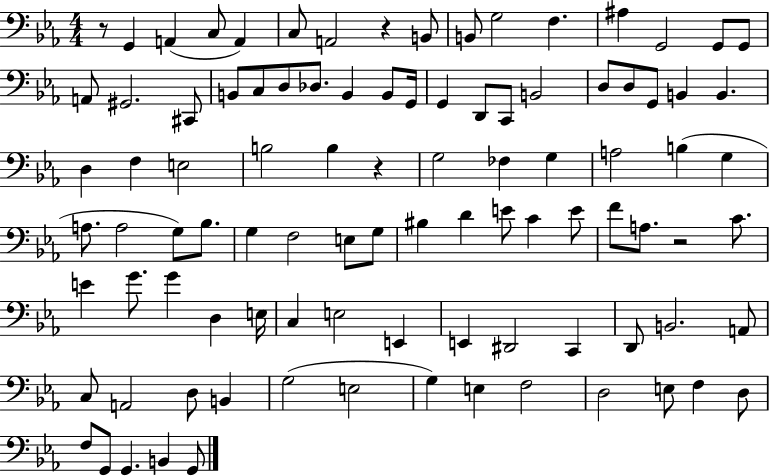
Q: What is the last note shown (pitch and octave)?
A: G2